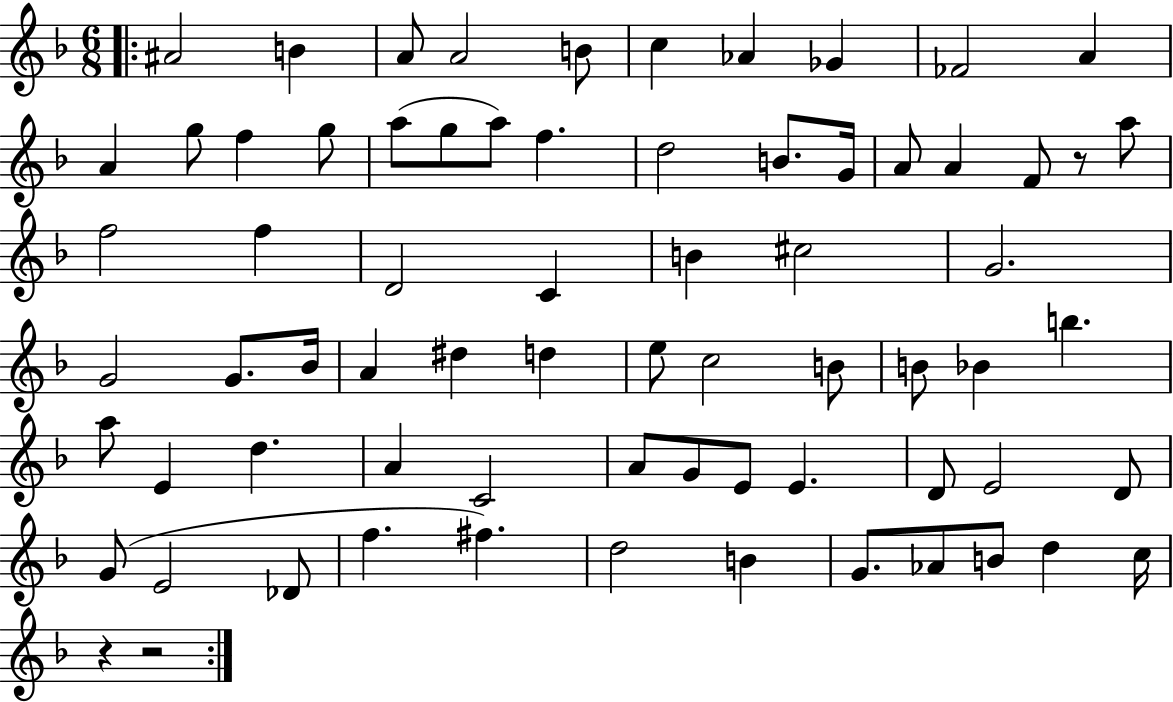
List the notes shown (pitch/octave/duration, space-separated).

A#4/h B4/q A4/e A4/h B4/e C5/q Ab4/q Gb4/q Fb4/h A4/q A4/q G5/e F5/q G5/e A5/e G5/e A5/e F5/q. D5/h B4/e. G4/s A4/e A4/q F4/e R/e A5/e F5/h F5/q D4/h C4/q B4/q C#5/h G4/h. G4/h G4/e. Bb4/s A4/q D#5/q D5/q E5/e C5/h B4/e B4/e Bb4/q B5/q. A5/e E4/q D5/q. A4/q C4/h A4/e G4/e E4/e E4/q. D4/e E4/h D4/e G4/e E4/h Db4/e F5/q. F#5/q. D5/h B4/q G4/e. Ab4/e B4/e D5/q C5/s R/q R/h